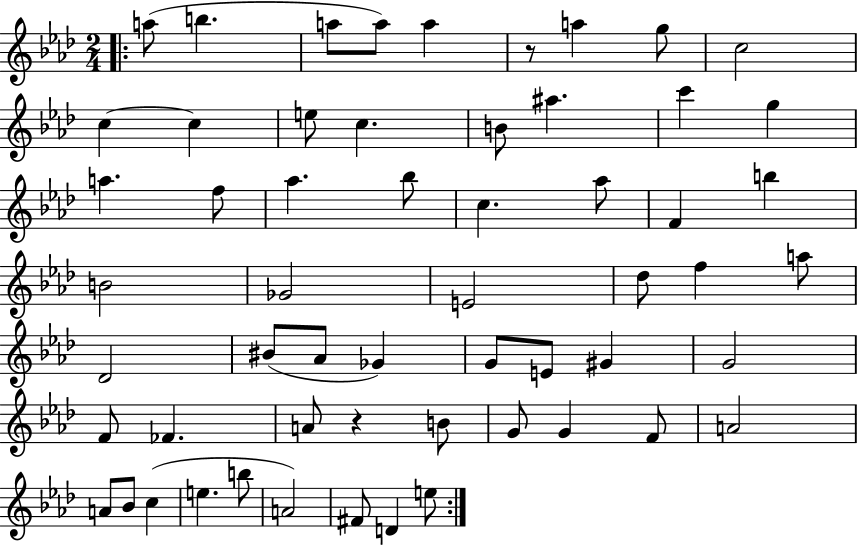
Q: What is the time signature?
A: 2/4